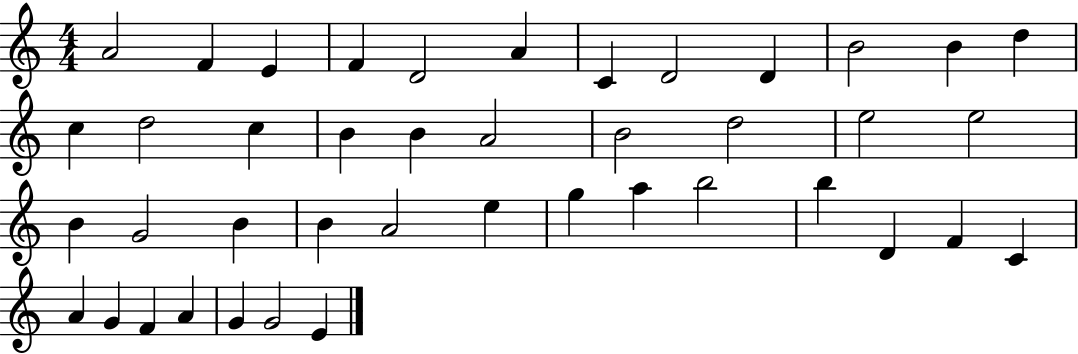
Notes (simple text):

A4/h F4/q E4/q F4/q D4/h A4/q C4/q D4/h D4/q B4/h B4/q D5/q C5/q D5/h C5/q B4/q B4/q A4/h B4/h D5/h E5/h E5/h B4/q G4/h B4/q B4/q A4/h E5/q G5/q A5/q B5/h B5/q D4/q F4/q C4/q A4/q G4/q F4/q A4/q G4/q G4/h E4/q